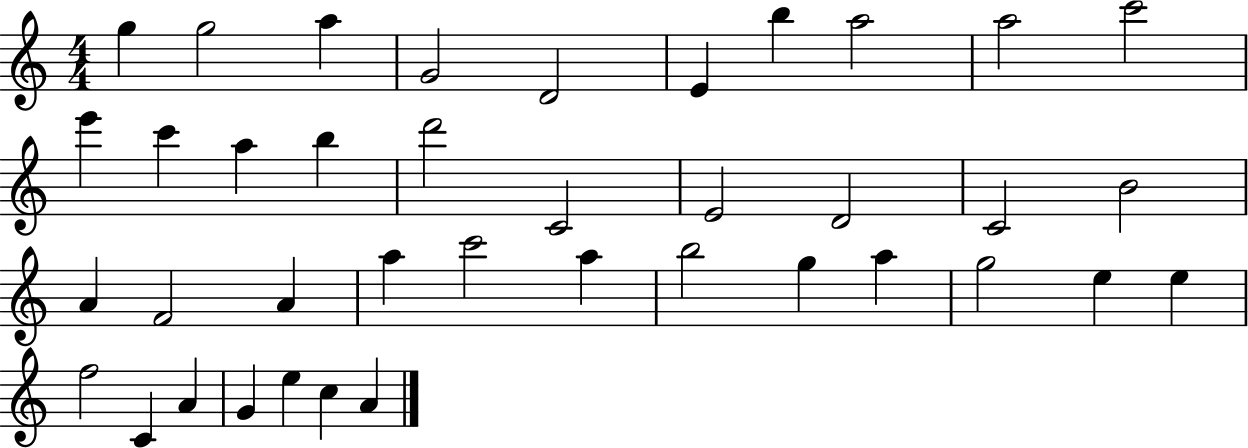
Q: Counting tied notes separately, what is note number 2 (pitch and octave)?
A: G5